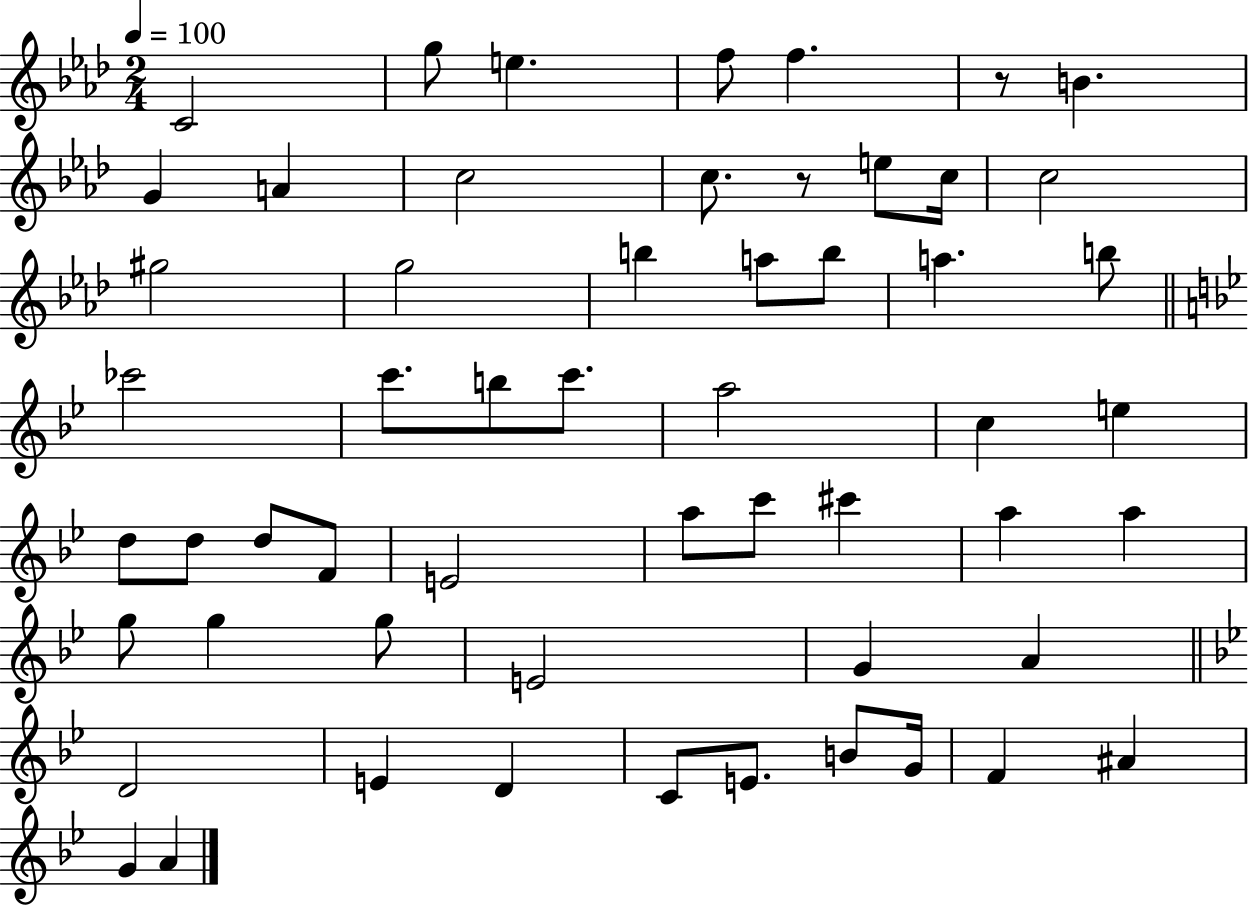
C4/h G5/e E5/q. F5/e F5/q. R/e B4/q. G4/q A4/q C5/h C5/e. R/e E5/e C5/s C5/h G#5/h G5/h B5/q A5/e B5/e A5/q. B5/e Cb6/h C6/e. B5/e C6/e. A5/h C5/q E5/q D5/e D5/e D5/e F4/e E4/h A5/e C6/e C#6/q A5/q A5/q G5/e G5/q G5/e E4/h G4/q A4/q D4/h E4/q D4/q C4/e E4/e. B4/e G4/s F4/q A#4/q G4/q A4/q